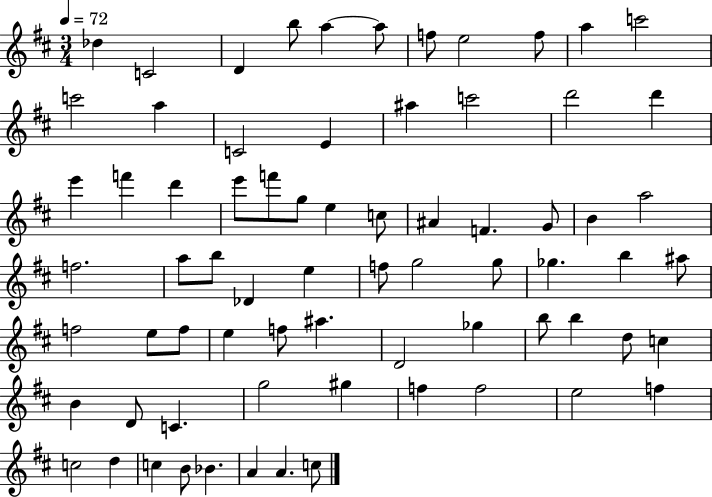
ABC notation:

X:1
T:
M:3/4
L:1/8
Q:1/4=72
K:D
_d2 =C4 | D2 b a2- a | =f e4 =f | a2 =c'4 |
=c'4 a2 | =C4 E2 | ^a2 =c'4 | d'4 d'2 |
e'2 =f'2 d'2 | e' =f' g e2 =c | ^A2 =F3 G | B2 a4 |
=f6 | a b _D2 e2 | =f g4 g | _g3 b2 ^a |
=f4 e =f | e2 =f ^a3 | D4 _g2 | b b2 d =c2 |
B2 D =C3 | g4 ^g2 | =f2 =f4 | e4 =f2 |
=c4 d2 | =c2 B _B3 | A2 A3 =c |]